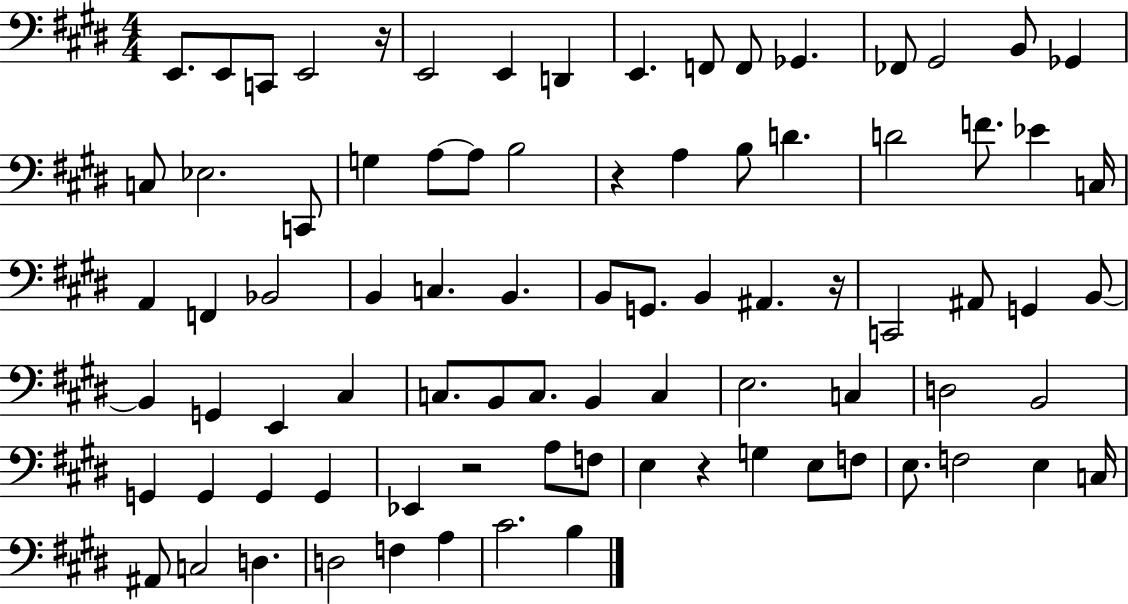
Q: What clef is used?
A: bass